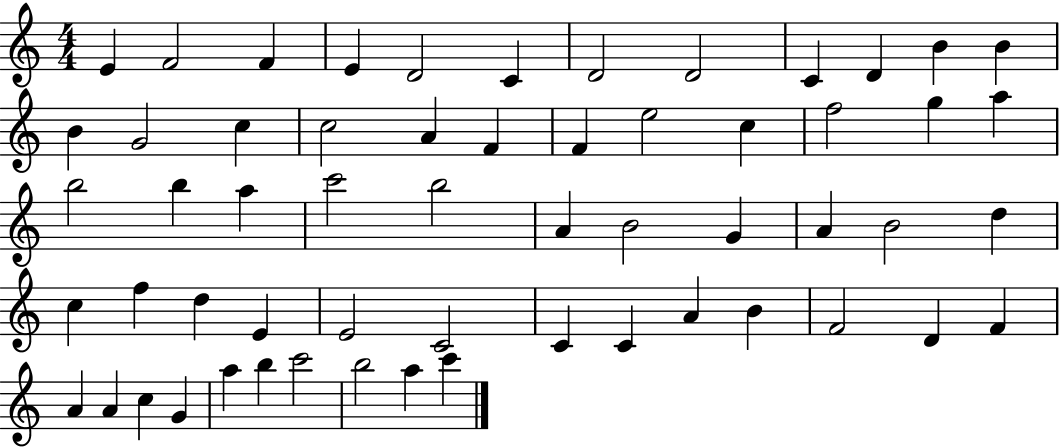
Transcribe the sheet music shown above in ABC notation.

X:1
T:
M:4/4
L:1/8
K:C
E2 F4 F2 | E2 D4 C2 | D4 D4 | C2 D2 B2 B2 |
B2 G4 c2 | c4 A2 F2 | F2 e4 c2 | f4 g2 a2 |
b4 b2 a2 | c'4 b4 | A2 B4 G2 | A2 B4 d2 |
c2 f2 d2 E2 | E4 C4 | C2 C2 A2 B2 | F4 D2 F2 |
A2 A2 c2 G2 | a2 b2 c'4 | b4 a2 c'2 |]